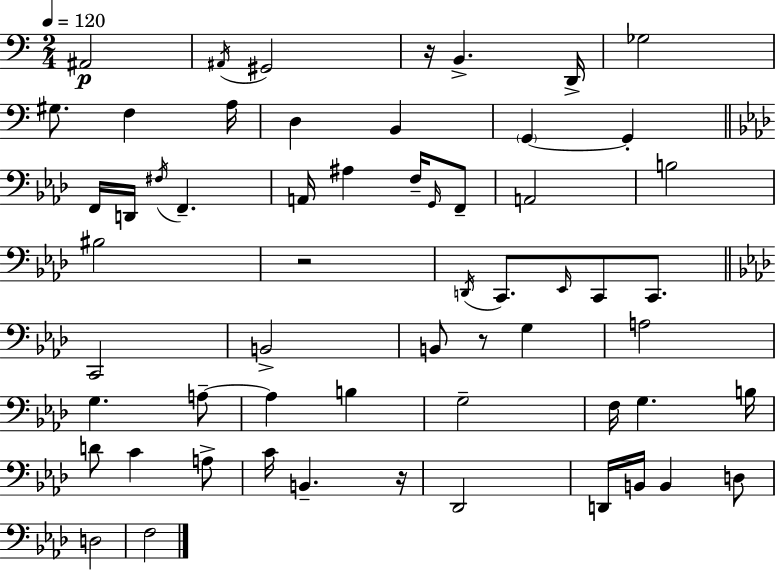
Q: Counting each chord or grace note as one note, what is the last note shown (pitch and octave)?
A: F3